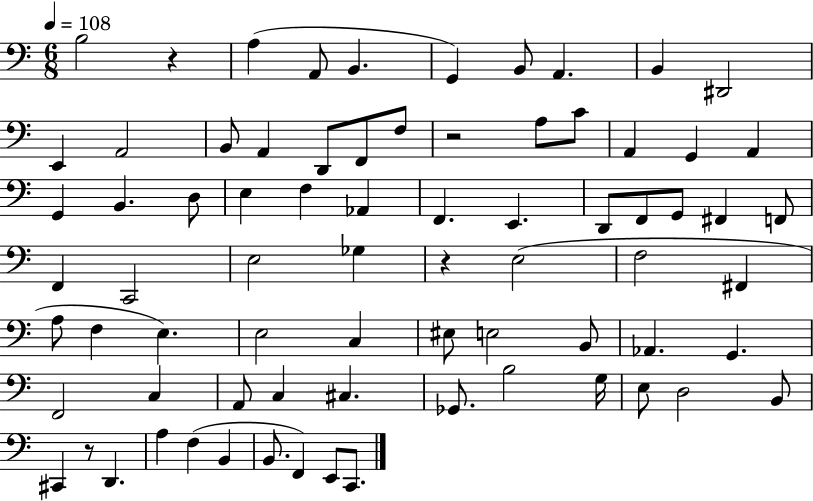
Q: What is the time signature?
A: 6/8